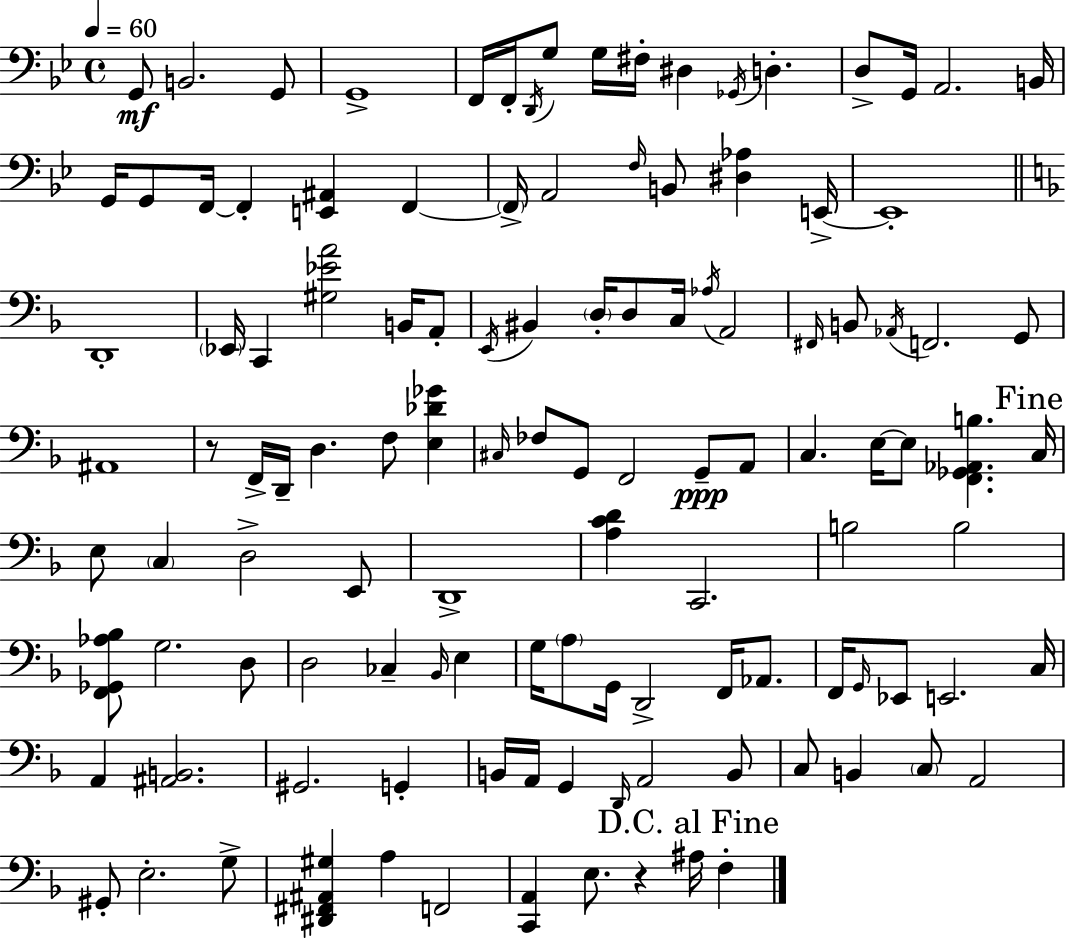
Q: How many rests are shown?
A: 2